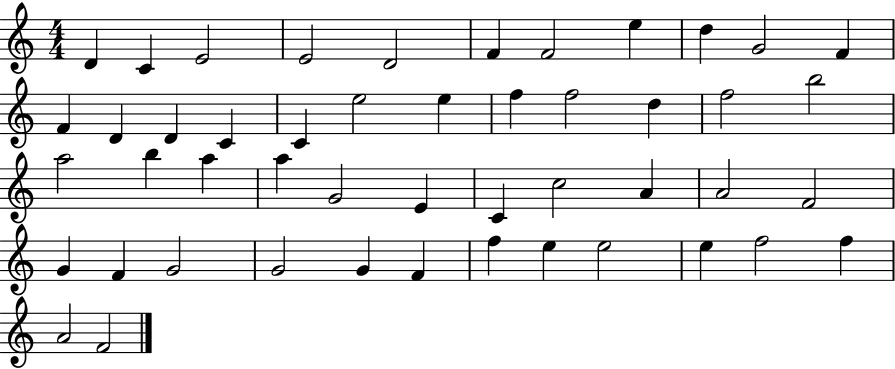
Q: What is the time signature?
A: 4/4